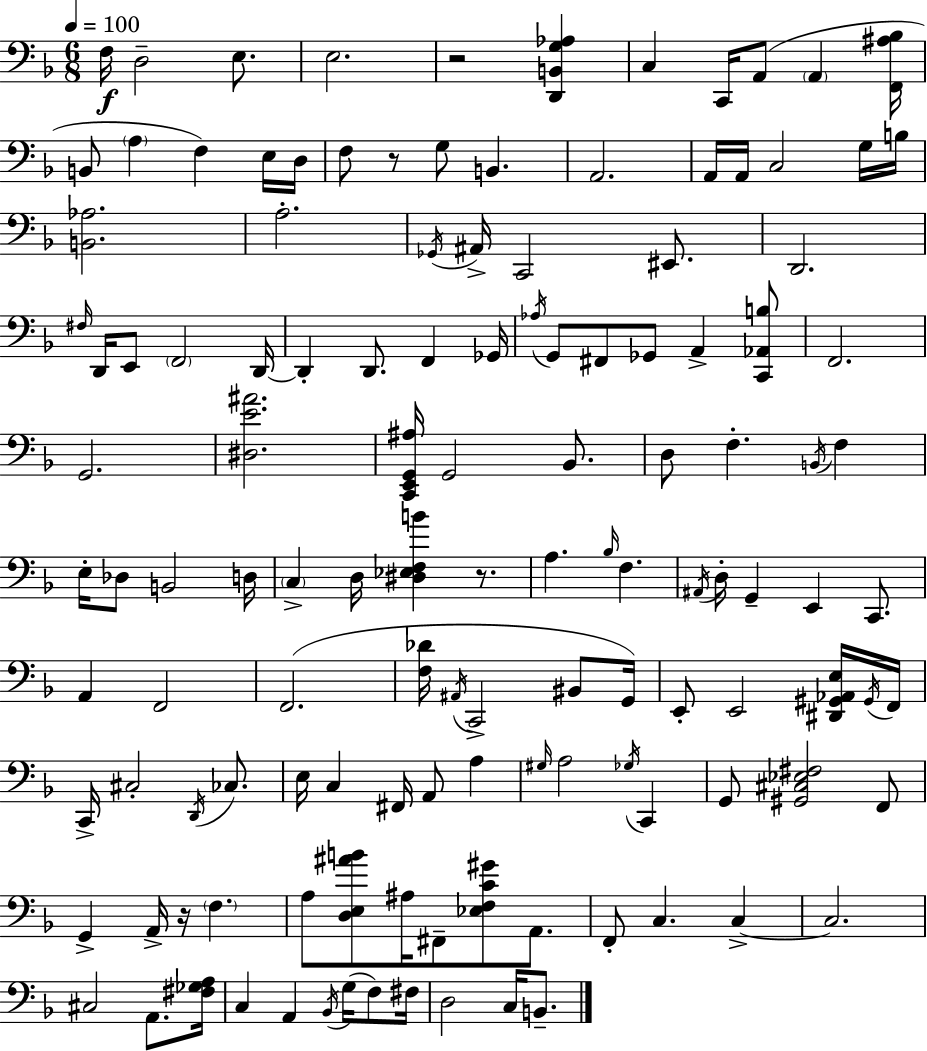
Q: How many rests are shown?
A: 4